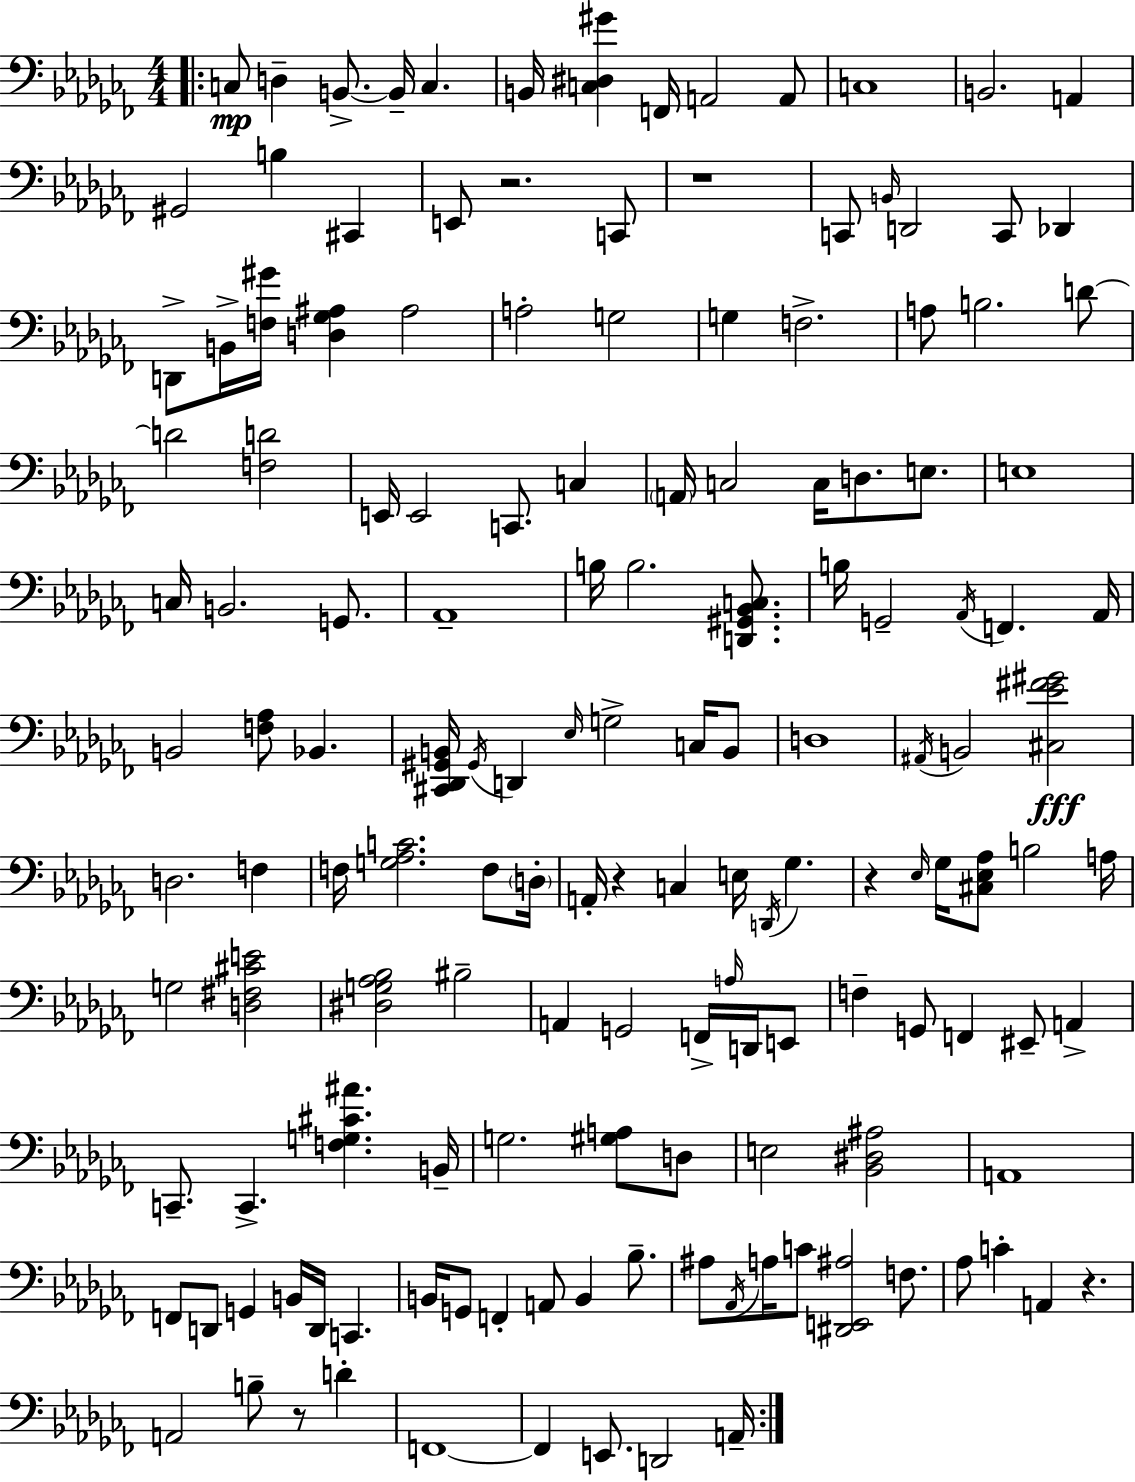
X:1
T:
M:4/4
L:1/8
K:Abm clef=bass
|: !mp!=C, !tenuto!=D,2 !accent!=B,,3/2- !tenuto!=B,,/2 =C,3 | =B,,/2 [=C,^D,^G]2 =F,,/2 =A,,4 =A,, | =C,8 | =B,,6 =A,,2 |
^G,,4 =B,2 ^C,,2 | =E,, z6 =C,, | z8 | =C,, {=B,,/2} =D,,4 =C,, _D,,2 |
!accent!=D,, !accent!=B,,/2 [=F,^G]/2 [=D,_G,^A,]2 ^A,4 | .=A,4 =G,4 | =G,2 !accent!=F,6 | =A, =B,6 =D- |
=D4 [=F,=D]4 | =E,,/2 =E,,4 =C,,3/2 =C,2 | =A,,/2 =C,4 =C,/2 =D,3/2 =E,3/2 | =E,8 |
=C,/2 =B,,6 =G,,3/2 | !tenuto!A,,8 | =B,/2 =B,6 [=D,,^G,,_B,,=C,]3/2 | =B,/2 !tenuto!=G,,4 {/A,,/2} =F,,3 A,,/2 |
=B,,4 [=F,A,] _B,,3 | [^C,,D,,^G,,=B,,]/2 {/^G,,/2} =D,,2 {E,/2} !accent!=G,4 =C,/2 =B,, | =D,8 | {/^A,,/2} =B,,4 !fff![^C,E^F^G]4 |
=D,6 =F,2 | =F,/2 [=G,A,=C]6 =F, .=D,/2 | .=A,,/2 z2 =C,2 =E,/2 {/=D,,/2} G,3 | z2 {E,/2} G,/2 [^C,E,A,] =B,4 =A,/2 |
=G,4 [=D,^F,^C=E]4 | [^D,=G,A,B,]4 !tenuto!^B,4 | =A,,2 =G,,4 !accent!=F,,/2 {=A,/2} =D,,/2 =E,, | !tenuto!=F,2 =G,, =F,,2 !tenuto!^E,, !accent!=A,,2 |
!tenuto!=C,,3/2 !accent!=C,,3 [=F,=G,^C^A]3 !tenuto!=B,,/2 | =G,6 [^G,=A,] =D, | =E,4 [B,,^D,^A,]4 | =A,,8 |
=F,, =D,, =G,,2 =B,,/2 =D,,/2 =C,,3 | =B,,/2 =G,, .=F,,2 =A,, =B,,2 !tenuto!_B,3/2 | ^A, {/_A,,/2} =A,/2 =C [^D,,=E,,^A,]4 =F,3/2 | A, .=C2 =A,,2 z3 |
=A,,4 !tenuto!=B, z .=D2 | =F,,8- | =F,,2 =E,,3/2 =D,,4 !tenuto!=A,,/2 :|